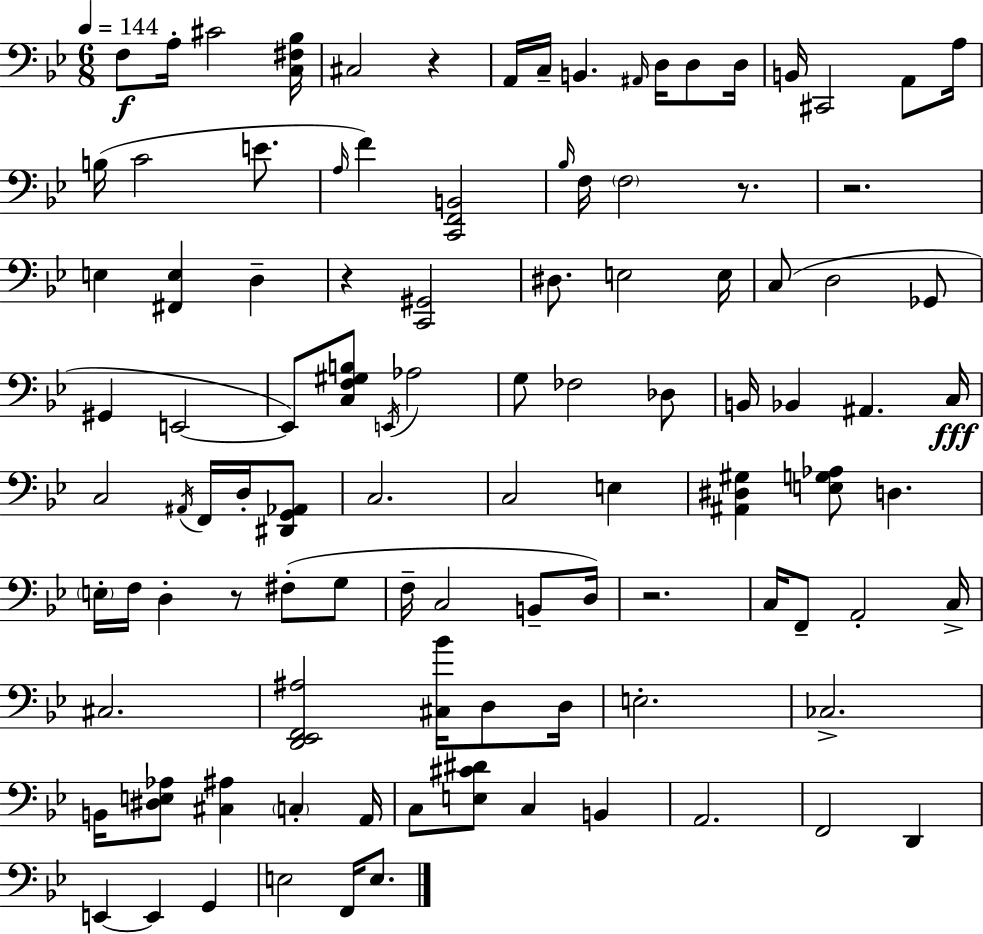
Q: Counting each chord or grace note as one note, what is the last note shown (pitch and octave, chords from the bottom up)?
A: E3